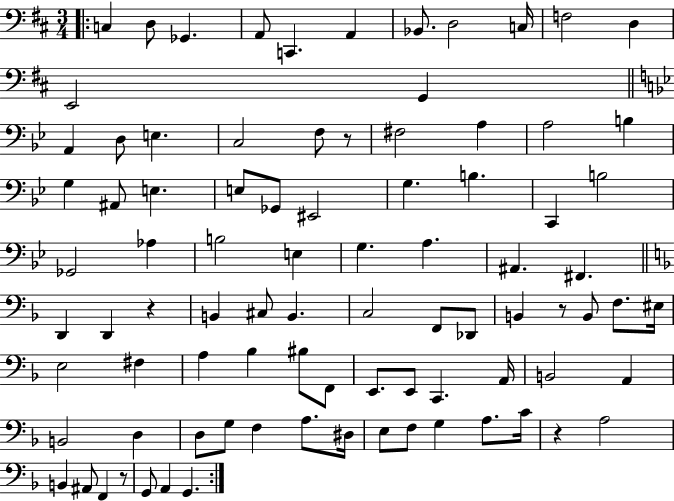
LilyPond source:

{
  \clef bass
  \numericTimeSignature
  \time 3/4
  \key d \major
  \repeat volta 2 { \bar ".|:" c4 d8 ges,4. | a,8 c,4. a,4 | bes,8. d2 c16 | f2 d4 | \break e,2 g,4 | \bar "||" \break \key bes \major a,4 d8 e4. | c2 f8 r8 | fis2 a4 | a2 b4 | \break g4 ais,8 e4. | e8 ges,8 eis,2 | g4. b4. | c,4 b2 | \break ges,2 aes4 | b2 e4 | g4. a4. | ais,4. fis,4. | \break \bar "||" \break \key f \major d,4 d,4 r4 | b,4 cis8 b,4. | c2 f,8 des,8 | b,4 r8 b,8 f8. eis16 | \break e2 fis4 | a4 bes4 bis8 f,8 | e,8. e,8 c,4. a,16 | b,2 a,4 | \break b,2 d4 | d8 g8 f4 a8. dis16 | e8 f8 g4 a8. c'16 | r4 a2 | \break b,4 ais,8 f,4 r8 | g,8 a,4 g,4. | }
}